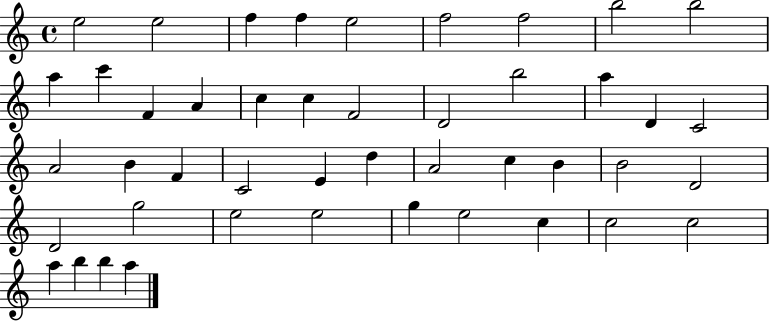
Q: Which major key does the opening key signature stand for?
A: C major